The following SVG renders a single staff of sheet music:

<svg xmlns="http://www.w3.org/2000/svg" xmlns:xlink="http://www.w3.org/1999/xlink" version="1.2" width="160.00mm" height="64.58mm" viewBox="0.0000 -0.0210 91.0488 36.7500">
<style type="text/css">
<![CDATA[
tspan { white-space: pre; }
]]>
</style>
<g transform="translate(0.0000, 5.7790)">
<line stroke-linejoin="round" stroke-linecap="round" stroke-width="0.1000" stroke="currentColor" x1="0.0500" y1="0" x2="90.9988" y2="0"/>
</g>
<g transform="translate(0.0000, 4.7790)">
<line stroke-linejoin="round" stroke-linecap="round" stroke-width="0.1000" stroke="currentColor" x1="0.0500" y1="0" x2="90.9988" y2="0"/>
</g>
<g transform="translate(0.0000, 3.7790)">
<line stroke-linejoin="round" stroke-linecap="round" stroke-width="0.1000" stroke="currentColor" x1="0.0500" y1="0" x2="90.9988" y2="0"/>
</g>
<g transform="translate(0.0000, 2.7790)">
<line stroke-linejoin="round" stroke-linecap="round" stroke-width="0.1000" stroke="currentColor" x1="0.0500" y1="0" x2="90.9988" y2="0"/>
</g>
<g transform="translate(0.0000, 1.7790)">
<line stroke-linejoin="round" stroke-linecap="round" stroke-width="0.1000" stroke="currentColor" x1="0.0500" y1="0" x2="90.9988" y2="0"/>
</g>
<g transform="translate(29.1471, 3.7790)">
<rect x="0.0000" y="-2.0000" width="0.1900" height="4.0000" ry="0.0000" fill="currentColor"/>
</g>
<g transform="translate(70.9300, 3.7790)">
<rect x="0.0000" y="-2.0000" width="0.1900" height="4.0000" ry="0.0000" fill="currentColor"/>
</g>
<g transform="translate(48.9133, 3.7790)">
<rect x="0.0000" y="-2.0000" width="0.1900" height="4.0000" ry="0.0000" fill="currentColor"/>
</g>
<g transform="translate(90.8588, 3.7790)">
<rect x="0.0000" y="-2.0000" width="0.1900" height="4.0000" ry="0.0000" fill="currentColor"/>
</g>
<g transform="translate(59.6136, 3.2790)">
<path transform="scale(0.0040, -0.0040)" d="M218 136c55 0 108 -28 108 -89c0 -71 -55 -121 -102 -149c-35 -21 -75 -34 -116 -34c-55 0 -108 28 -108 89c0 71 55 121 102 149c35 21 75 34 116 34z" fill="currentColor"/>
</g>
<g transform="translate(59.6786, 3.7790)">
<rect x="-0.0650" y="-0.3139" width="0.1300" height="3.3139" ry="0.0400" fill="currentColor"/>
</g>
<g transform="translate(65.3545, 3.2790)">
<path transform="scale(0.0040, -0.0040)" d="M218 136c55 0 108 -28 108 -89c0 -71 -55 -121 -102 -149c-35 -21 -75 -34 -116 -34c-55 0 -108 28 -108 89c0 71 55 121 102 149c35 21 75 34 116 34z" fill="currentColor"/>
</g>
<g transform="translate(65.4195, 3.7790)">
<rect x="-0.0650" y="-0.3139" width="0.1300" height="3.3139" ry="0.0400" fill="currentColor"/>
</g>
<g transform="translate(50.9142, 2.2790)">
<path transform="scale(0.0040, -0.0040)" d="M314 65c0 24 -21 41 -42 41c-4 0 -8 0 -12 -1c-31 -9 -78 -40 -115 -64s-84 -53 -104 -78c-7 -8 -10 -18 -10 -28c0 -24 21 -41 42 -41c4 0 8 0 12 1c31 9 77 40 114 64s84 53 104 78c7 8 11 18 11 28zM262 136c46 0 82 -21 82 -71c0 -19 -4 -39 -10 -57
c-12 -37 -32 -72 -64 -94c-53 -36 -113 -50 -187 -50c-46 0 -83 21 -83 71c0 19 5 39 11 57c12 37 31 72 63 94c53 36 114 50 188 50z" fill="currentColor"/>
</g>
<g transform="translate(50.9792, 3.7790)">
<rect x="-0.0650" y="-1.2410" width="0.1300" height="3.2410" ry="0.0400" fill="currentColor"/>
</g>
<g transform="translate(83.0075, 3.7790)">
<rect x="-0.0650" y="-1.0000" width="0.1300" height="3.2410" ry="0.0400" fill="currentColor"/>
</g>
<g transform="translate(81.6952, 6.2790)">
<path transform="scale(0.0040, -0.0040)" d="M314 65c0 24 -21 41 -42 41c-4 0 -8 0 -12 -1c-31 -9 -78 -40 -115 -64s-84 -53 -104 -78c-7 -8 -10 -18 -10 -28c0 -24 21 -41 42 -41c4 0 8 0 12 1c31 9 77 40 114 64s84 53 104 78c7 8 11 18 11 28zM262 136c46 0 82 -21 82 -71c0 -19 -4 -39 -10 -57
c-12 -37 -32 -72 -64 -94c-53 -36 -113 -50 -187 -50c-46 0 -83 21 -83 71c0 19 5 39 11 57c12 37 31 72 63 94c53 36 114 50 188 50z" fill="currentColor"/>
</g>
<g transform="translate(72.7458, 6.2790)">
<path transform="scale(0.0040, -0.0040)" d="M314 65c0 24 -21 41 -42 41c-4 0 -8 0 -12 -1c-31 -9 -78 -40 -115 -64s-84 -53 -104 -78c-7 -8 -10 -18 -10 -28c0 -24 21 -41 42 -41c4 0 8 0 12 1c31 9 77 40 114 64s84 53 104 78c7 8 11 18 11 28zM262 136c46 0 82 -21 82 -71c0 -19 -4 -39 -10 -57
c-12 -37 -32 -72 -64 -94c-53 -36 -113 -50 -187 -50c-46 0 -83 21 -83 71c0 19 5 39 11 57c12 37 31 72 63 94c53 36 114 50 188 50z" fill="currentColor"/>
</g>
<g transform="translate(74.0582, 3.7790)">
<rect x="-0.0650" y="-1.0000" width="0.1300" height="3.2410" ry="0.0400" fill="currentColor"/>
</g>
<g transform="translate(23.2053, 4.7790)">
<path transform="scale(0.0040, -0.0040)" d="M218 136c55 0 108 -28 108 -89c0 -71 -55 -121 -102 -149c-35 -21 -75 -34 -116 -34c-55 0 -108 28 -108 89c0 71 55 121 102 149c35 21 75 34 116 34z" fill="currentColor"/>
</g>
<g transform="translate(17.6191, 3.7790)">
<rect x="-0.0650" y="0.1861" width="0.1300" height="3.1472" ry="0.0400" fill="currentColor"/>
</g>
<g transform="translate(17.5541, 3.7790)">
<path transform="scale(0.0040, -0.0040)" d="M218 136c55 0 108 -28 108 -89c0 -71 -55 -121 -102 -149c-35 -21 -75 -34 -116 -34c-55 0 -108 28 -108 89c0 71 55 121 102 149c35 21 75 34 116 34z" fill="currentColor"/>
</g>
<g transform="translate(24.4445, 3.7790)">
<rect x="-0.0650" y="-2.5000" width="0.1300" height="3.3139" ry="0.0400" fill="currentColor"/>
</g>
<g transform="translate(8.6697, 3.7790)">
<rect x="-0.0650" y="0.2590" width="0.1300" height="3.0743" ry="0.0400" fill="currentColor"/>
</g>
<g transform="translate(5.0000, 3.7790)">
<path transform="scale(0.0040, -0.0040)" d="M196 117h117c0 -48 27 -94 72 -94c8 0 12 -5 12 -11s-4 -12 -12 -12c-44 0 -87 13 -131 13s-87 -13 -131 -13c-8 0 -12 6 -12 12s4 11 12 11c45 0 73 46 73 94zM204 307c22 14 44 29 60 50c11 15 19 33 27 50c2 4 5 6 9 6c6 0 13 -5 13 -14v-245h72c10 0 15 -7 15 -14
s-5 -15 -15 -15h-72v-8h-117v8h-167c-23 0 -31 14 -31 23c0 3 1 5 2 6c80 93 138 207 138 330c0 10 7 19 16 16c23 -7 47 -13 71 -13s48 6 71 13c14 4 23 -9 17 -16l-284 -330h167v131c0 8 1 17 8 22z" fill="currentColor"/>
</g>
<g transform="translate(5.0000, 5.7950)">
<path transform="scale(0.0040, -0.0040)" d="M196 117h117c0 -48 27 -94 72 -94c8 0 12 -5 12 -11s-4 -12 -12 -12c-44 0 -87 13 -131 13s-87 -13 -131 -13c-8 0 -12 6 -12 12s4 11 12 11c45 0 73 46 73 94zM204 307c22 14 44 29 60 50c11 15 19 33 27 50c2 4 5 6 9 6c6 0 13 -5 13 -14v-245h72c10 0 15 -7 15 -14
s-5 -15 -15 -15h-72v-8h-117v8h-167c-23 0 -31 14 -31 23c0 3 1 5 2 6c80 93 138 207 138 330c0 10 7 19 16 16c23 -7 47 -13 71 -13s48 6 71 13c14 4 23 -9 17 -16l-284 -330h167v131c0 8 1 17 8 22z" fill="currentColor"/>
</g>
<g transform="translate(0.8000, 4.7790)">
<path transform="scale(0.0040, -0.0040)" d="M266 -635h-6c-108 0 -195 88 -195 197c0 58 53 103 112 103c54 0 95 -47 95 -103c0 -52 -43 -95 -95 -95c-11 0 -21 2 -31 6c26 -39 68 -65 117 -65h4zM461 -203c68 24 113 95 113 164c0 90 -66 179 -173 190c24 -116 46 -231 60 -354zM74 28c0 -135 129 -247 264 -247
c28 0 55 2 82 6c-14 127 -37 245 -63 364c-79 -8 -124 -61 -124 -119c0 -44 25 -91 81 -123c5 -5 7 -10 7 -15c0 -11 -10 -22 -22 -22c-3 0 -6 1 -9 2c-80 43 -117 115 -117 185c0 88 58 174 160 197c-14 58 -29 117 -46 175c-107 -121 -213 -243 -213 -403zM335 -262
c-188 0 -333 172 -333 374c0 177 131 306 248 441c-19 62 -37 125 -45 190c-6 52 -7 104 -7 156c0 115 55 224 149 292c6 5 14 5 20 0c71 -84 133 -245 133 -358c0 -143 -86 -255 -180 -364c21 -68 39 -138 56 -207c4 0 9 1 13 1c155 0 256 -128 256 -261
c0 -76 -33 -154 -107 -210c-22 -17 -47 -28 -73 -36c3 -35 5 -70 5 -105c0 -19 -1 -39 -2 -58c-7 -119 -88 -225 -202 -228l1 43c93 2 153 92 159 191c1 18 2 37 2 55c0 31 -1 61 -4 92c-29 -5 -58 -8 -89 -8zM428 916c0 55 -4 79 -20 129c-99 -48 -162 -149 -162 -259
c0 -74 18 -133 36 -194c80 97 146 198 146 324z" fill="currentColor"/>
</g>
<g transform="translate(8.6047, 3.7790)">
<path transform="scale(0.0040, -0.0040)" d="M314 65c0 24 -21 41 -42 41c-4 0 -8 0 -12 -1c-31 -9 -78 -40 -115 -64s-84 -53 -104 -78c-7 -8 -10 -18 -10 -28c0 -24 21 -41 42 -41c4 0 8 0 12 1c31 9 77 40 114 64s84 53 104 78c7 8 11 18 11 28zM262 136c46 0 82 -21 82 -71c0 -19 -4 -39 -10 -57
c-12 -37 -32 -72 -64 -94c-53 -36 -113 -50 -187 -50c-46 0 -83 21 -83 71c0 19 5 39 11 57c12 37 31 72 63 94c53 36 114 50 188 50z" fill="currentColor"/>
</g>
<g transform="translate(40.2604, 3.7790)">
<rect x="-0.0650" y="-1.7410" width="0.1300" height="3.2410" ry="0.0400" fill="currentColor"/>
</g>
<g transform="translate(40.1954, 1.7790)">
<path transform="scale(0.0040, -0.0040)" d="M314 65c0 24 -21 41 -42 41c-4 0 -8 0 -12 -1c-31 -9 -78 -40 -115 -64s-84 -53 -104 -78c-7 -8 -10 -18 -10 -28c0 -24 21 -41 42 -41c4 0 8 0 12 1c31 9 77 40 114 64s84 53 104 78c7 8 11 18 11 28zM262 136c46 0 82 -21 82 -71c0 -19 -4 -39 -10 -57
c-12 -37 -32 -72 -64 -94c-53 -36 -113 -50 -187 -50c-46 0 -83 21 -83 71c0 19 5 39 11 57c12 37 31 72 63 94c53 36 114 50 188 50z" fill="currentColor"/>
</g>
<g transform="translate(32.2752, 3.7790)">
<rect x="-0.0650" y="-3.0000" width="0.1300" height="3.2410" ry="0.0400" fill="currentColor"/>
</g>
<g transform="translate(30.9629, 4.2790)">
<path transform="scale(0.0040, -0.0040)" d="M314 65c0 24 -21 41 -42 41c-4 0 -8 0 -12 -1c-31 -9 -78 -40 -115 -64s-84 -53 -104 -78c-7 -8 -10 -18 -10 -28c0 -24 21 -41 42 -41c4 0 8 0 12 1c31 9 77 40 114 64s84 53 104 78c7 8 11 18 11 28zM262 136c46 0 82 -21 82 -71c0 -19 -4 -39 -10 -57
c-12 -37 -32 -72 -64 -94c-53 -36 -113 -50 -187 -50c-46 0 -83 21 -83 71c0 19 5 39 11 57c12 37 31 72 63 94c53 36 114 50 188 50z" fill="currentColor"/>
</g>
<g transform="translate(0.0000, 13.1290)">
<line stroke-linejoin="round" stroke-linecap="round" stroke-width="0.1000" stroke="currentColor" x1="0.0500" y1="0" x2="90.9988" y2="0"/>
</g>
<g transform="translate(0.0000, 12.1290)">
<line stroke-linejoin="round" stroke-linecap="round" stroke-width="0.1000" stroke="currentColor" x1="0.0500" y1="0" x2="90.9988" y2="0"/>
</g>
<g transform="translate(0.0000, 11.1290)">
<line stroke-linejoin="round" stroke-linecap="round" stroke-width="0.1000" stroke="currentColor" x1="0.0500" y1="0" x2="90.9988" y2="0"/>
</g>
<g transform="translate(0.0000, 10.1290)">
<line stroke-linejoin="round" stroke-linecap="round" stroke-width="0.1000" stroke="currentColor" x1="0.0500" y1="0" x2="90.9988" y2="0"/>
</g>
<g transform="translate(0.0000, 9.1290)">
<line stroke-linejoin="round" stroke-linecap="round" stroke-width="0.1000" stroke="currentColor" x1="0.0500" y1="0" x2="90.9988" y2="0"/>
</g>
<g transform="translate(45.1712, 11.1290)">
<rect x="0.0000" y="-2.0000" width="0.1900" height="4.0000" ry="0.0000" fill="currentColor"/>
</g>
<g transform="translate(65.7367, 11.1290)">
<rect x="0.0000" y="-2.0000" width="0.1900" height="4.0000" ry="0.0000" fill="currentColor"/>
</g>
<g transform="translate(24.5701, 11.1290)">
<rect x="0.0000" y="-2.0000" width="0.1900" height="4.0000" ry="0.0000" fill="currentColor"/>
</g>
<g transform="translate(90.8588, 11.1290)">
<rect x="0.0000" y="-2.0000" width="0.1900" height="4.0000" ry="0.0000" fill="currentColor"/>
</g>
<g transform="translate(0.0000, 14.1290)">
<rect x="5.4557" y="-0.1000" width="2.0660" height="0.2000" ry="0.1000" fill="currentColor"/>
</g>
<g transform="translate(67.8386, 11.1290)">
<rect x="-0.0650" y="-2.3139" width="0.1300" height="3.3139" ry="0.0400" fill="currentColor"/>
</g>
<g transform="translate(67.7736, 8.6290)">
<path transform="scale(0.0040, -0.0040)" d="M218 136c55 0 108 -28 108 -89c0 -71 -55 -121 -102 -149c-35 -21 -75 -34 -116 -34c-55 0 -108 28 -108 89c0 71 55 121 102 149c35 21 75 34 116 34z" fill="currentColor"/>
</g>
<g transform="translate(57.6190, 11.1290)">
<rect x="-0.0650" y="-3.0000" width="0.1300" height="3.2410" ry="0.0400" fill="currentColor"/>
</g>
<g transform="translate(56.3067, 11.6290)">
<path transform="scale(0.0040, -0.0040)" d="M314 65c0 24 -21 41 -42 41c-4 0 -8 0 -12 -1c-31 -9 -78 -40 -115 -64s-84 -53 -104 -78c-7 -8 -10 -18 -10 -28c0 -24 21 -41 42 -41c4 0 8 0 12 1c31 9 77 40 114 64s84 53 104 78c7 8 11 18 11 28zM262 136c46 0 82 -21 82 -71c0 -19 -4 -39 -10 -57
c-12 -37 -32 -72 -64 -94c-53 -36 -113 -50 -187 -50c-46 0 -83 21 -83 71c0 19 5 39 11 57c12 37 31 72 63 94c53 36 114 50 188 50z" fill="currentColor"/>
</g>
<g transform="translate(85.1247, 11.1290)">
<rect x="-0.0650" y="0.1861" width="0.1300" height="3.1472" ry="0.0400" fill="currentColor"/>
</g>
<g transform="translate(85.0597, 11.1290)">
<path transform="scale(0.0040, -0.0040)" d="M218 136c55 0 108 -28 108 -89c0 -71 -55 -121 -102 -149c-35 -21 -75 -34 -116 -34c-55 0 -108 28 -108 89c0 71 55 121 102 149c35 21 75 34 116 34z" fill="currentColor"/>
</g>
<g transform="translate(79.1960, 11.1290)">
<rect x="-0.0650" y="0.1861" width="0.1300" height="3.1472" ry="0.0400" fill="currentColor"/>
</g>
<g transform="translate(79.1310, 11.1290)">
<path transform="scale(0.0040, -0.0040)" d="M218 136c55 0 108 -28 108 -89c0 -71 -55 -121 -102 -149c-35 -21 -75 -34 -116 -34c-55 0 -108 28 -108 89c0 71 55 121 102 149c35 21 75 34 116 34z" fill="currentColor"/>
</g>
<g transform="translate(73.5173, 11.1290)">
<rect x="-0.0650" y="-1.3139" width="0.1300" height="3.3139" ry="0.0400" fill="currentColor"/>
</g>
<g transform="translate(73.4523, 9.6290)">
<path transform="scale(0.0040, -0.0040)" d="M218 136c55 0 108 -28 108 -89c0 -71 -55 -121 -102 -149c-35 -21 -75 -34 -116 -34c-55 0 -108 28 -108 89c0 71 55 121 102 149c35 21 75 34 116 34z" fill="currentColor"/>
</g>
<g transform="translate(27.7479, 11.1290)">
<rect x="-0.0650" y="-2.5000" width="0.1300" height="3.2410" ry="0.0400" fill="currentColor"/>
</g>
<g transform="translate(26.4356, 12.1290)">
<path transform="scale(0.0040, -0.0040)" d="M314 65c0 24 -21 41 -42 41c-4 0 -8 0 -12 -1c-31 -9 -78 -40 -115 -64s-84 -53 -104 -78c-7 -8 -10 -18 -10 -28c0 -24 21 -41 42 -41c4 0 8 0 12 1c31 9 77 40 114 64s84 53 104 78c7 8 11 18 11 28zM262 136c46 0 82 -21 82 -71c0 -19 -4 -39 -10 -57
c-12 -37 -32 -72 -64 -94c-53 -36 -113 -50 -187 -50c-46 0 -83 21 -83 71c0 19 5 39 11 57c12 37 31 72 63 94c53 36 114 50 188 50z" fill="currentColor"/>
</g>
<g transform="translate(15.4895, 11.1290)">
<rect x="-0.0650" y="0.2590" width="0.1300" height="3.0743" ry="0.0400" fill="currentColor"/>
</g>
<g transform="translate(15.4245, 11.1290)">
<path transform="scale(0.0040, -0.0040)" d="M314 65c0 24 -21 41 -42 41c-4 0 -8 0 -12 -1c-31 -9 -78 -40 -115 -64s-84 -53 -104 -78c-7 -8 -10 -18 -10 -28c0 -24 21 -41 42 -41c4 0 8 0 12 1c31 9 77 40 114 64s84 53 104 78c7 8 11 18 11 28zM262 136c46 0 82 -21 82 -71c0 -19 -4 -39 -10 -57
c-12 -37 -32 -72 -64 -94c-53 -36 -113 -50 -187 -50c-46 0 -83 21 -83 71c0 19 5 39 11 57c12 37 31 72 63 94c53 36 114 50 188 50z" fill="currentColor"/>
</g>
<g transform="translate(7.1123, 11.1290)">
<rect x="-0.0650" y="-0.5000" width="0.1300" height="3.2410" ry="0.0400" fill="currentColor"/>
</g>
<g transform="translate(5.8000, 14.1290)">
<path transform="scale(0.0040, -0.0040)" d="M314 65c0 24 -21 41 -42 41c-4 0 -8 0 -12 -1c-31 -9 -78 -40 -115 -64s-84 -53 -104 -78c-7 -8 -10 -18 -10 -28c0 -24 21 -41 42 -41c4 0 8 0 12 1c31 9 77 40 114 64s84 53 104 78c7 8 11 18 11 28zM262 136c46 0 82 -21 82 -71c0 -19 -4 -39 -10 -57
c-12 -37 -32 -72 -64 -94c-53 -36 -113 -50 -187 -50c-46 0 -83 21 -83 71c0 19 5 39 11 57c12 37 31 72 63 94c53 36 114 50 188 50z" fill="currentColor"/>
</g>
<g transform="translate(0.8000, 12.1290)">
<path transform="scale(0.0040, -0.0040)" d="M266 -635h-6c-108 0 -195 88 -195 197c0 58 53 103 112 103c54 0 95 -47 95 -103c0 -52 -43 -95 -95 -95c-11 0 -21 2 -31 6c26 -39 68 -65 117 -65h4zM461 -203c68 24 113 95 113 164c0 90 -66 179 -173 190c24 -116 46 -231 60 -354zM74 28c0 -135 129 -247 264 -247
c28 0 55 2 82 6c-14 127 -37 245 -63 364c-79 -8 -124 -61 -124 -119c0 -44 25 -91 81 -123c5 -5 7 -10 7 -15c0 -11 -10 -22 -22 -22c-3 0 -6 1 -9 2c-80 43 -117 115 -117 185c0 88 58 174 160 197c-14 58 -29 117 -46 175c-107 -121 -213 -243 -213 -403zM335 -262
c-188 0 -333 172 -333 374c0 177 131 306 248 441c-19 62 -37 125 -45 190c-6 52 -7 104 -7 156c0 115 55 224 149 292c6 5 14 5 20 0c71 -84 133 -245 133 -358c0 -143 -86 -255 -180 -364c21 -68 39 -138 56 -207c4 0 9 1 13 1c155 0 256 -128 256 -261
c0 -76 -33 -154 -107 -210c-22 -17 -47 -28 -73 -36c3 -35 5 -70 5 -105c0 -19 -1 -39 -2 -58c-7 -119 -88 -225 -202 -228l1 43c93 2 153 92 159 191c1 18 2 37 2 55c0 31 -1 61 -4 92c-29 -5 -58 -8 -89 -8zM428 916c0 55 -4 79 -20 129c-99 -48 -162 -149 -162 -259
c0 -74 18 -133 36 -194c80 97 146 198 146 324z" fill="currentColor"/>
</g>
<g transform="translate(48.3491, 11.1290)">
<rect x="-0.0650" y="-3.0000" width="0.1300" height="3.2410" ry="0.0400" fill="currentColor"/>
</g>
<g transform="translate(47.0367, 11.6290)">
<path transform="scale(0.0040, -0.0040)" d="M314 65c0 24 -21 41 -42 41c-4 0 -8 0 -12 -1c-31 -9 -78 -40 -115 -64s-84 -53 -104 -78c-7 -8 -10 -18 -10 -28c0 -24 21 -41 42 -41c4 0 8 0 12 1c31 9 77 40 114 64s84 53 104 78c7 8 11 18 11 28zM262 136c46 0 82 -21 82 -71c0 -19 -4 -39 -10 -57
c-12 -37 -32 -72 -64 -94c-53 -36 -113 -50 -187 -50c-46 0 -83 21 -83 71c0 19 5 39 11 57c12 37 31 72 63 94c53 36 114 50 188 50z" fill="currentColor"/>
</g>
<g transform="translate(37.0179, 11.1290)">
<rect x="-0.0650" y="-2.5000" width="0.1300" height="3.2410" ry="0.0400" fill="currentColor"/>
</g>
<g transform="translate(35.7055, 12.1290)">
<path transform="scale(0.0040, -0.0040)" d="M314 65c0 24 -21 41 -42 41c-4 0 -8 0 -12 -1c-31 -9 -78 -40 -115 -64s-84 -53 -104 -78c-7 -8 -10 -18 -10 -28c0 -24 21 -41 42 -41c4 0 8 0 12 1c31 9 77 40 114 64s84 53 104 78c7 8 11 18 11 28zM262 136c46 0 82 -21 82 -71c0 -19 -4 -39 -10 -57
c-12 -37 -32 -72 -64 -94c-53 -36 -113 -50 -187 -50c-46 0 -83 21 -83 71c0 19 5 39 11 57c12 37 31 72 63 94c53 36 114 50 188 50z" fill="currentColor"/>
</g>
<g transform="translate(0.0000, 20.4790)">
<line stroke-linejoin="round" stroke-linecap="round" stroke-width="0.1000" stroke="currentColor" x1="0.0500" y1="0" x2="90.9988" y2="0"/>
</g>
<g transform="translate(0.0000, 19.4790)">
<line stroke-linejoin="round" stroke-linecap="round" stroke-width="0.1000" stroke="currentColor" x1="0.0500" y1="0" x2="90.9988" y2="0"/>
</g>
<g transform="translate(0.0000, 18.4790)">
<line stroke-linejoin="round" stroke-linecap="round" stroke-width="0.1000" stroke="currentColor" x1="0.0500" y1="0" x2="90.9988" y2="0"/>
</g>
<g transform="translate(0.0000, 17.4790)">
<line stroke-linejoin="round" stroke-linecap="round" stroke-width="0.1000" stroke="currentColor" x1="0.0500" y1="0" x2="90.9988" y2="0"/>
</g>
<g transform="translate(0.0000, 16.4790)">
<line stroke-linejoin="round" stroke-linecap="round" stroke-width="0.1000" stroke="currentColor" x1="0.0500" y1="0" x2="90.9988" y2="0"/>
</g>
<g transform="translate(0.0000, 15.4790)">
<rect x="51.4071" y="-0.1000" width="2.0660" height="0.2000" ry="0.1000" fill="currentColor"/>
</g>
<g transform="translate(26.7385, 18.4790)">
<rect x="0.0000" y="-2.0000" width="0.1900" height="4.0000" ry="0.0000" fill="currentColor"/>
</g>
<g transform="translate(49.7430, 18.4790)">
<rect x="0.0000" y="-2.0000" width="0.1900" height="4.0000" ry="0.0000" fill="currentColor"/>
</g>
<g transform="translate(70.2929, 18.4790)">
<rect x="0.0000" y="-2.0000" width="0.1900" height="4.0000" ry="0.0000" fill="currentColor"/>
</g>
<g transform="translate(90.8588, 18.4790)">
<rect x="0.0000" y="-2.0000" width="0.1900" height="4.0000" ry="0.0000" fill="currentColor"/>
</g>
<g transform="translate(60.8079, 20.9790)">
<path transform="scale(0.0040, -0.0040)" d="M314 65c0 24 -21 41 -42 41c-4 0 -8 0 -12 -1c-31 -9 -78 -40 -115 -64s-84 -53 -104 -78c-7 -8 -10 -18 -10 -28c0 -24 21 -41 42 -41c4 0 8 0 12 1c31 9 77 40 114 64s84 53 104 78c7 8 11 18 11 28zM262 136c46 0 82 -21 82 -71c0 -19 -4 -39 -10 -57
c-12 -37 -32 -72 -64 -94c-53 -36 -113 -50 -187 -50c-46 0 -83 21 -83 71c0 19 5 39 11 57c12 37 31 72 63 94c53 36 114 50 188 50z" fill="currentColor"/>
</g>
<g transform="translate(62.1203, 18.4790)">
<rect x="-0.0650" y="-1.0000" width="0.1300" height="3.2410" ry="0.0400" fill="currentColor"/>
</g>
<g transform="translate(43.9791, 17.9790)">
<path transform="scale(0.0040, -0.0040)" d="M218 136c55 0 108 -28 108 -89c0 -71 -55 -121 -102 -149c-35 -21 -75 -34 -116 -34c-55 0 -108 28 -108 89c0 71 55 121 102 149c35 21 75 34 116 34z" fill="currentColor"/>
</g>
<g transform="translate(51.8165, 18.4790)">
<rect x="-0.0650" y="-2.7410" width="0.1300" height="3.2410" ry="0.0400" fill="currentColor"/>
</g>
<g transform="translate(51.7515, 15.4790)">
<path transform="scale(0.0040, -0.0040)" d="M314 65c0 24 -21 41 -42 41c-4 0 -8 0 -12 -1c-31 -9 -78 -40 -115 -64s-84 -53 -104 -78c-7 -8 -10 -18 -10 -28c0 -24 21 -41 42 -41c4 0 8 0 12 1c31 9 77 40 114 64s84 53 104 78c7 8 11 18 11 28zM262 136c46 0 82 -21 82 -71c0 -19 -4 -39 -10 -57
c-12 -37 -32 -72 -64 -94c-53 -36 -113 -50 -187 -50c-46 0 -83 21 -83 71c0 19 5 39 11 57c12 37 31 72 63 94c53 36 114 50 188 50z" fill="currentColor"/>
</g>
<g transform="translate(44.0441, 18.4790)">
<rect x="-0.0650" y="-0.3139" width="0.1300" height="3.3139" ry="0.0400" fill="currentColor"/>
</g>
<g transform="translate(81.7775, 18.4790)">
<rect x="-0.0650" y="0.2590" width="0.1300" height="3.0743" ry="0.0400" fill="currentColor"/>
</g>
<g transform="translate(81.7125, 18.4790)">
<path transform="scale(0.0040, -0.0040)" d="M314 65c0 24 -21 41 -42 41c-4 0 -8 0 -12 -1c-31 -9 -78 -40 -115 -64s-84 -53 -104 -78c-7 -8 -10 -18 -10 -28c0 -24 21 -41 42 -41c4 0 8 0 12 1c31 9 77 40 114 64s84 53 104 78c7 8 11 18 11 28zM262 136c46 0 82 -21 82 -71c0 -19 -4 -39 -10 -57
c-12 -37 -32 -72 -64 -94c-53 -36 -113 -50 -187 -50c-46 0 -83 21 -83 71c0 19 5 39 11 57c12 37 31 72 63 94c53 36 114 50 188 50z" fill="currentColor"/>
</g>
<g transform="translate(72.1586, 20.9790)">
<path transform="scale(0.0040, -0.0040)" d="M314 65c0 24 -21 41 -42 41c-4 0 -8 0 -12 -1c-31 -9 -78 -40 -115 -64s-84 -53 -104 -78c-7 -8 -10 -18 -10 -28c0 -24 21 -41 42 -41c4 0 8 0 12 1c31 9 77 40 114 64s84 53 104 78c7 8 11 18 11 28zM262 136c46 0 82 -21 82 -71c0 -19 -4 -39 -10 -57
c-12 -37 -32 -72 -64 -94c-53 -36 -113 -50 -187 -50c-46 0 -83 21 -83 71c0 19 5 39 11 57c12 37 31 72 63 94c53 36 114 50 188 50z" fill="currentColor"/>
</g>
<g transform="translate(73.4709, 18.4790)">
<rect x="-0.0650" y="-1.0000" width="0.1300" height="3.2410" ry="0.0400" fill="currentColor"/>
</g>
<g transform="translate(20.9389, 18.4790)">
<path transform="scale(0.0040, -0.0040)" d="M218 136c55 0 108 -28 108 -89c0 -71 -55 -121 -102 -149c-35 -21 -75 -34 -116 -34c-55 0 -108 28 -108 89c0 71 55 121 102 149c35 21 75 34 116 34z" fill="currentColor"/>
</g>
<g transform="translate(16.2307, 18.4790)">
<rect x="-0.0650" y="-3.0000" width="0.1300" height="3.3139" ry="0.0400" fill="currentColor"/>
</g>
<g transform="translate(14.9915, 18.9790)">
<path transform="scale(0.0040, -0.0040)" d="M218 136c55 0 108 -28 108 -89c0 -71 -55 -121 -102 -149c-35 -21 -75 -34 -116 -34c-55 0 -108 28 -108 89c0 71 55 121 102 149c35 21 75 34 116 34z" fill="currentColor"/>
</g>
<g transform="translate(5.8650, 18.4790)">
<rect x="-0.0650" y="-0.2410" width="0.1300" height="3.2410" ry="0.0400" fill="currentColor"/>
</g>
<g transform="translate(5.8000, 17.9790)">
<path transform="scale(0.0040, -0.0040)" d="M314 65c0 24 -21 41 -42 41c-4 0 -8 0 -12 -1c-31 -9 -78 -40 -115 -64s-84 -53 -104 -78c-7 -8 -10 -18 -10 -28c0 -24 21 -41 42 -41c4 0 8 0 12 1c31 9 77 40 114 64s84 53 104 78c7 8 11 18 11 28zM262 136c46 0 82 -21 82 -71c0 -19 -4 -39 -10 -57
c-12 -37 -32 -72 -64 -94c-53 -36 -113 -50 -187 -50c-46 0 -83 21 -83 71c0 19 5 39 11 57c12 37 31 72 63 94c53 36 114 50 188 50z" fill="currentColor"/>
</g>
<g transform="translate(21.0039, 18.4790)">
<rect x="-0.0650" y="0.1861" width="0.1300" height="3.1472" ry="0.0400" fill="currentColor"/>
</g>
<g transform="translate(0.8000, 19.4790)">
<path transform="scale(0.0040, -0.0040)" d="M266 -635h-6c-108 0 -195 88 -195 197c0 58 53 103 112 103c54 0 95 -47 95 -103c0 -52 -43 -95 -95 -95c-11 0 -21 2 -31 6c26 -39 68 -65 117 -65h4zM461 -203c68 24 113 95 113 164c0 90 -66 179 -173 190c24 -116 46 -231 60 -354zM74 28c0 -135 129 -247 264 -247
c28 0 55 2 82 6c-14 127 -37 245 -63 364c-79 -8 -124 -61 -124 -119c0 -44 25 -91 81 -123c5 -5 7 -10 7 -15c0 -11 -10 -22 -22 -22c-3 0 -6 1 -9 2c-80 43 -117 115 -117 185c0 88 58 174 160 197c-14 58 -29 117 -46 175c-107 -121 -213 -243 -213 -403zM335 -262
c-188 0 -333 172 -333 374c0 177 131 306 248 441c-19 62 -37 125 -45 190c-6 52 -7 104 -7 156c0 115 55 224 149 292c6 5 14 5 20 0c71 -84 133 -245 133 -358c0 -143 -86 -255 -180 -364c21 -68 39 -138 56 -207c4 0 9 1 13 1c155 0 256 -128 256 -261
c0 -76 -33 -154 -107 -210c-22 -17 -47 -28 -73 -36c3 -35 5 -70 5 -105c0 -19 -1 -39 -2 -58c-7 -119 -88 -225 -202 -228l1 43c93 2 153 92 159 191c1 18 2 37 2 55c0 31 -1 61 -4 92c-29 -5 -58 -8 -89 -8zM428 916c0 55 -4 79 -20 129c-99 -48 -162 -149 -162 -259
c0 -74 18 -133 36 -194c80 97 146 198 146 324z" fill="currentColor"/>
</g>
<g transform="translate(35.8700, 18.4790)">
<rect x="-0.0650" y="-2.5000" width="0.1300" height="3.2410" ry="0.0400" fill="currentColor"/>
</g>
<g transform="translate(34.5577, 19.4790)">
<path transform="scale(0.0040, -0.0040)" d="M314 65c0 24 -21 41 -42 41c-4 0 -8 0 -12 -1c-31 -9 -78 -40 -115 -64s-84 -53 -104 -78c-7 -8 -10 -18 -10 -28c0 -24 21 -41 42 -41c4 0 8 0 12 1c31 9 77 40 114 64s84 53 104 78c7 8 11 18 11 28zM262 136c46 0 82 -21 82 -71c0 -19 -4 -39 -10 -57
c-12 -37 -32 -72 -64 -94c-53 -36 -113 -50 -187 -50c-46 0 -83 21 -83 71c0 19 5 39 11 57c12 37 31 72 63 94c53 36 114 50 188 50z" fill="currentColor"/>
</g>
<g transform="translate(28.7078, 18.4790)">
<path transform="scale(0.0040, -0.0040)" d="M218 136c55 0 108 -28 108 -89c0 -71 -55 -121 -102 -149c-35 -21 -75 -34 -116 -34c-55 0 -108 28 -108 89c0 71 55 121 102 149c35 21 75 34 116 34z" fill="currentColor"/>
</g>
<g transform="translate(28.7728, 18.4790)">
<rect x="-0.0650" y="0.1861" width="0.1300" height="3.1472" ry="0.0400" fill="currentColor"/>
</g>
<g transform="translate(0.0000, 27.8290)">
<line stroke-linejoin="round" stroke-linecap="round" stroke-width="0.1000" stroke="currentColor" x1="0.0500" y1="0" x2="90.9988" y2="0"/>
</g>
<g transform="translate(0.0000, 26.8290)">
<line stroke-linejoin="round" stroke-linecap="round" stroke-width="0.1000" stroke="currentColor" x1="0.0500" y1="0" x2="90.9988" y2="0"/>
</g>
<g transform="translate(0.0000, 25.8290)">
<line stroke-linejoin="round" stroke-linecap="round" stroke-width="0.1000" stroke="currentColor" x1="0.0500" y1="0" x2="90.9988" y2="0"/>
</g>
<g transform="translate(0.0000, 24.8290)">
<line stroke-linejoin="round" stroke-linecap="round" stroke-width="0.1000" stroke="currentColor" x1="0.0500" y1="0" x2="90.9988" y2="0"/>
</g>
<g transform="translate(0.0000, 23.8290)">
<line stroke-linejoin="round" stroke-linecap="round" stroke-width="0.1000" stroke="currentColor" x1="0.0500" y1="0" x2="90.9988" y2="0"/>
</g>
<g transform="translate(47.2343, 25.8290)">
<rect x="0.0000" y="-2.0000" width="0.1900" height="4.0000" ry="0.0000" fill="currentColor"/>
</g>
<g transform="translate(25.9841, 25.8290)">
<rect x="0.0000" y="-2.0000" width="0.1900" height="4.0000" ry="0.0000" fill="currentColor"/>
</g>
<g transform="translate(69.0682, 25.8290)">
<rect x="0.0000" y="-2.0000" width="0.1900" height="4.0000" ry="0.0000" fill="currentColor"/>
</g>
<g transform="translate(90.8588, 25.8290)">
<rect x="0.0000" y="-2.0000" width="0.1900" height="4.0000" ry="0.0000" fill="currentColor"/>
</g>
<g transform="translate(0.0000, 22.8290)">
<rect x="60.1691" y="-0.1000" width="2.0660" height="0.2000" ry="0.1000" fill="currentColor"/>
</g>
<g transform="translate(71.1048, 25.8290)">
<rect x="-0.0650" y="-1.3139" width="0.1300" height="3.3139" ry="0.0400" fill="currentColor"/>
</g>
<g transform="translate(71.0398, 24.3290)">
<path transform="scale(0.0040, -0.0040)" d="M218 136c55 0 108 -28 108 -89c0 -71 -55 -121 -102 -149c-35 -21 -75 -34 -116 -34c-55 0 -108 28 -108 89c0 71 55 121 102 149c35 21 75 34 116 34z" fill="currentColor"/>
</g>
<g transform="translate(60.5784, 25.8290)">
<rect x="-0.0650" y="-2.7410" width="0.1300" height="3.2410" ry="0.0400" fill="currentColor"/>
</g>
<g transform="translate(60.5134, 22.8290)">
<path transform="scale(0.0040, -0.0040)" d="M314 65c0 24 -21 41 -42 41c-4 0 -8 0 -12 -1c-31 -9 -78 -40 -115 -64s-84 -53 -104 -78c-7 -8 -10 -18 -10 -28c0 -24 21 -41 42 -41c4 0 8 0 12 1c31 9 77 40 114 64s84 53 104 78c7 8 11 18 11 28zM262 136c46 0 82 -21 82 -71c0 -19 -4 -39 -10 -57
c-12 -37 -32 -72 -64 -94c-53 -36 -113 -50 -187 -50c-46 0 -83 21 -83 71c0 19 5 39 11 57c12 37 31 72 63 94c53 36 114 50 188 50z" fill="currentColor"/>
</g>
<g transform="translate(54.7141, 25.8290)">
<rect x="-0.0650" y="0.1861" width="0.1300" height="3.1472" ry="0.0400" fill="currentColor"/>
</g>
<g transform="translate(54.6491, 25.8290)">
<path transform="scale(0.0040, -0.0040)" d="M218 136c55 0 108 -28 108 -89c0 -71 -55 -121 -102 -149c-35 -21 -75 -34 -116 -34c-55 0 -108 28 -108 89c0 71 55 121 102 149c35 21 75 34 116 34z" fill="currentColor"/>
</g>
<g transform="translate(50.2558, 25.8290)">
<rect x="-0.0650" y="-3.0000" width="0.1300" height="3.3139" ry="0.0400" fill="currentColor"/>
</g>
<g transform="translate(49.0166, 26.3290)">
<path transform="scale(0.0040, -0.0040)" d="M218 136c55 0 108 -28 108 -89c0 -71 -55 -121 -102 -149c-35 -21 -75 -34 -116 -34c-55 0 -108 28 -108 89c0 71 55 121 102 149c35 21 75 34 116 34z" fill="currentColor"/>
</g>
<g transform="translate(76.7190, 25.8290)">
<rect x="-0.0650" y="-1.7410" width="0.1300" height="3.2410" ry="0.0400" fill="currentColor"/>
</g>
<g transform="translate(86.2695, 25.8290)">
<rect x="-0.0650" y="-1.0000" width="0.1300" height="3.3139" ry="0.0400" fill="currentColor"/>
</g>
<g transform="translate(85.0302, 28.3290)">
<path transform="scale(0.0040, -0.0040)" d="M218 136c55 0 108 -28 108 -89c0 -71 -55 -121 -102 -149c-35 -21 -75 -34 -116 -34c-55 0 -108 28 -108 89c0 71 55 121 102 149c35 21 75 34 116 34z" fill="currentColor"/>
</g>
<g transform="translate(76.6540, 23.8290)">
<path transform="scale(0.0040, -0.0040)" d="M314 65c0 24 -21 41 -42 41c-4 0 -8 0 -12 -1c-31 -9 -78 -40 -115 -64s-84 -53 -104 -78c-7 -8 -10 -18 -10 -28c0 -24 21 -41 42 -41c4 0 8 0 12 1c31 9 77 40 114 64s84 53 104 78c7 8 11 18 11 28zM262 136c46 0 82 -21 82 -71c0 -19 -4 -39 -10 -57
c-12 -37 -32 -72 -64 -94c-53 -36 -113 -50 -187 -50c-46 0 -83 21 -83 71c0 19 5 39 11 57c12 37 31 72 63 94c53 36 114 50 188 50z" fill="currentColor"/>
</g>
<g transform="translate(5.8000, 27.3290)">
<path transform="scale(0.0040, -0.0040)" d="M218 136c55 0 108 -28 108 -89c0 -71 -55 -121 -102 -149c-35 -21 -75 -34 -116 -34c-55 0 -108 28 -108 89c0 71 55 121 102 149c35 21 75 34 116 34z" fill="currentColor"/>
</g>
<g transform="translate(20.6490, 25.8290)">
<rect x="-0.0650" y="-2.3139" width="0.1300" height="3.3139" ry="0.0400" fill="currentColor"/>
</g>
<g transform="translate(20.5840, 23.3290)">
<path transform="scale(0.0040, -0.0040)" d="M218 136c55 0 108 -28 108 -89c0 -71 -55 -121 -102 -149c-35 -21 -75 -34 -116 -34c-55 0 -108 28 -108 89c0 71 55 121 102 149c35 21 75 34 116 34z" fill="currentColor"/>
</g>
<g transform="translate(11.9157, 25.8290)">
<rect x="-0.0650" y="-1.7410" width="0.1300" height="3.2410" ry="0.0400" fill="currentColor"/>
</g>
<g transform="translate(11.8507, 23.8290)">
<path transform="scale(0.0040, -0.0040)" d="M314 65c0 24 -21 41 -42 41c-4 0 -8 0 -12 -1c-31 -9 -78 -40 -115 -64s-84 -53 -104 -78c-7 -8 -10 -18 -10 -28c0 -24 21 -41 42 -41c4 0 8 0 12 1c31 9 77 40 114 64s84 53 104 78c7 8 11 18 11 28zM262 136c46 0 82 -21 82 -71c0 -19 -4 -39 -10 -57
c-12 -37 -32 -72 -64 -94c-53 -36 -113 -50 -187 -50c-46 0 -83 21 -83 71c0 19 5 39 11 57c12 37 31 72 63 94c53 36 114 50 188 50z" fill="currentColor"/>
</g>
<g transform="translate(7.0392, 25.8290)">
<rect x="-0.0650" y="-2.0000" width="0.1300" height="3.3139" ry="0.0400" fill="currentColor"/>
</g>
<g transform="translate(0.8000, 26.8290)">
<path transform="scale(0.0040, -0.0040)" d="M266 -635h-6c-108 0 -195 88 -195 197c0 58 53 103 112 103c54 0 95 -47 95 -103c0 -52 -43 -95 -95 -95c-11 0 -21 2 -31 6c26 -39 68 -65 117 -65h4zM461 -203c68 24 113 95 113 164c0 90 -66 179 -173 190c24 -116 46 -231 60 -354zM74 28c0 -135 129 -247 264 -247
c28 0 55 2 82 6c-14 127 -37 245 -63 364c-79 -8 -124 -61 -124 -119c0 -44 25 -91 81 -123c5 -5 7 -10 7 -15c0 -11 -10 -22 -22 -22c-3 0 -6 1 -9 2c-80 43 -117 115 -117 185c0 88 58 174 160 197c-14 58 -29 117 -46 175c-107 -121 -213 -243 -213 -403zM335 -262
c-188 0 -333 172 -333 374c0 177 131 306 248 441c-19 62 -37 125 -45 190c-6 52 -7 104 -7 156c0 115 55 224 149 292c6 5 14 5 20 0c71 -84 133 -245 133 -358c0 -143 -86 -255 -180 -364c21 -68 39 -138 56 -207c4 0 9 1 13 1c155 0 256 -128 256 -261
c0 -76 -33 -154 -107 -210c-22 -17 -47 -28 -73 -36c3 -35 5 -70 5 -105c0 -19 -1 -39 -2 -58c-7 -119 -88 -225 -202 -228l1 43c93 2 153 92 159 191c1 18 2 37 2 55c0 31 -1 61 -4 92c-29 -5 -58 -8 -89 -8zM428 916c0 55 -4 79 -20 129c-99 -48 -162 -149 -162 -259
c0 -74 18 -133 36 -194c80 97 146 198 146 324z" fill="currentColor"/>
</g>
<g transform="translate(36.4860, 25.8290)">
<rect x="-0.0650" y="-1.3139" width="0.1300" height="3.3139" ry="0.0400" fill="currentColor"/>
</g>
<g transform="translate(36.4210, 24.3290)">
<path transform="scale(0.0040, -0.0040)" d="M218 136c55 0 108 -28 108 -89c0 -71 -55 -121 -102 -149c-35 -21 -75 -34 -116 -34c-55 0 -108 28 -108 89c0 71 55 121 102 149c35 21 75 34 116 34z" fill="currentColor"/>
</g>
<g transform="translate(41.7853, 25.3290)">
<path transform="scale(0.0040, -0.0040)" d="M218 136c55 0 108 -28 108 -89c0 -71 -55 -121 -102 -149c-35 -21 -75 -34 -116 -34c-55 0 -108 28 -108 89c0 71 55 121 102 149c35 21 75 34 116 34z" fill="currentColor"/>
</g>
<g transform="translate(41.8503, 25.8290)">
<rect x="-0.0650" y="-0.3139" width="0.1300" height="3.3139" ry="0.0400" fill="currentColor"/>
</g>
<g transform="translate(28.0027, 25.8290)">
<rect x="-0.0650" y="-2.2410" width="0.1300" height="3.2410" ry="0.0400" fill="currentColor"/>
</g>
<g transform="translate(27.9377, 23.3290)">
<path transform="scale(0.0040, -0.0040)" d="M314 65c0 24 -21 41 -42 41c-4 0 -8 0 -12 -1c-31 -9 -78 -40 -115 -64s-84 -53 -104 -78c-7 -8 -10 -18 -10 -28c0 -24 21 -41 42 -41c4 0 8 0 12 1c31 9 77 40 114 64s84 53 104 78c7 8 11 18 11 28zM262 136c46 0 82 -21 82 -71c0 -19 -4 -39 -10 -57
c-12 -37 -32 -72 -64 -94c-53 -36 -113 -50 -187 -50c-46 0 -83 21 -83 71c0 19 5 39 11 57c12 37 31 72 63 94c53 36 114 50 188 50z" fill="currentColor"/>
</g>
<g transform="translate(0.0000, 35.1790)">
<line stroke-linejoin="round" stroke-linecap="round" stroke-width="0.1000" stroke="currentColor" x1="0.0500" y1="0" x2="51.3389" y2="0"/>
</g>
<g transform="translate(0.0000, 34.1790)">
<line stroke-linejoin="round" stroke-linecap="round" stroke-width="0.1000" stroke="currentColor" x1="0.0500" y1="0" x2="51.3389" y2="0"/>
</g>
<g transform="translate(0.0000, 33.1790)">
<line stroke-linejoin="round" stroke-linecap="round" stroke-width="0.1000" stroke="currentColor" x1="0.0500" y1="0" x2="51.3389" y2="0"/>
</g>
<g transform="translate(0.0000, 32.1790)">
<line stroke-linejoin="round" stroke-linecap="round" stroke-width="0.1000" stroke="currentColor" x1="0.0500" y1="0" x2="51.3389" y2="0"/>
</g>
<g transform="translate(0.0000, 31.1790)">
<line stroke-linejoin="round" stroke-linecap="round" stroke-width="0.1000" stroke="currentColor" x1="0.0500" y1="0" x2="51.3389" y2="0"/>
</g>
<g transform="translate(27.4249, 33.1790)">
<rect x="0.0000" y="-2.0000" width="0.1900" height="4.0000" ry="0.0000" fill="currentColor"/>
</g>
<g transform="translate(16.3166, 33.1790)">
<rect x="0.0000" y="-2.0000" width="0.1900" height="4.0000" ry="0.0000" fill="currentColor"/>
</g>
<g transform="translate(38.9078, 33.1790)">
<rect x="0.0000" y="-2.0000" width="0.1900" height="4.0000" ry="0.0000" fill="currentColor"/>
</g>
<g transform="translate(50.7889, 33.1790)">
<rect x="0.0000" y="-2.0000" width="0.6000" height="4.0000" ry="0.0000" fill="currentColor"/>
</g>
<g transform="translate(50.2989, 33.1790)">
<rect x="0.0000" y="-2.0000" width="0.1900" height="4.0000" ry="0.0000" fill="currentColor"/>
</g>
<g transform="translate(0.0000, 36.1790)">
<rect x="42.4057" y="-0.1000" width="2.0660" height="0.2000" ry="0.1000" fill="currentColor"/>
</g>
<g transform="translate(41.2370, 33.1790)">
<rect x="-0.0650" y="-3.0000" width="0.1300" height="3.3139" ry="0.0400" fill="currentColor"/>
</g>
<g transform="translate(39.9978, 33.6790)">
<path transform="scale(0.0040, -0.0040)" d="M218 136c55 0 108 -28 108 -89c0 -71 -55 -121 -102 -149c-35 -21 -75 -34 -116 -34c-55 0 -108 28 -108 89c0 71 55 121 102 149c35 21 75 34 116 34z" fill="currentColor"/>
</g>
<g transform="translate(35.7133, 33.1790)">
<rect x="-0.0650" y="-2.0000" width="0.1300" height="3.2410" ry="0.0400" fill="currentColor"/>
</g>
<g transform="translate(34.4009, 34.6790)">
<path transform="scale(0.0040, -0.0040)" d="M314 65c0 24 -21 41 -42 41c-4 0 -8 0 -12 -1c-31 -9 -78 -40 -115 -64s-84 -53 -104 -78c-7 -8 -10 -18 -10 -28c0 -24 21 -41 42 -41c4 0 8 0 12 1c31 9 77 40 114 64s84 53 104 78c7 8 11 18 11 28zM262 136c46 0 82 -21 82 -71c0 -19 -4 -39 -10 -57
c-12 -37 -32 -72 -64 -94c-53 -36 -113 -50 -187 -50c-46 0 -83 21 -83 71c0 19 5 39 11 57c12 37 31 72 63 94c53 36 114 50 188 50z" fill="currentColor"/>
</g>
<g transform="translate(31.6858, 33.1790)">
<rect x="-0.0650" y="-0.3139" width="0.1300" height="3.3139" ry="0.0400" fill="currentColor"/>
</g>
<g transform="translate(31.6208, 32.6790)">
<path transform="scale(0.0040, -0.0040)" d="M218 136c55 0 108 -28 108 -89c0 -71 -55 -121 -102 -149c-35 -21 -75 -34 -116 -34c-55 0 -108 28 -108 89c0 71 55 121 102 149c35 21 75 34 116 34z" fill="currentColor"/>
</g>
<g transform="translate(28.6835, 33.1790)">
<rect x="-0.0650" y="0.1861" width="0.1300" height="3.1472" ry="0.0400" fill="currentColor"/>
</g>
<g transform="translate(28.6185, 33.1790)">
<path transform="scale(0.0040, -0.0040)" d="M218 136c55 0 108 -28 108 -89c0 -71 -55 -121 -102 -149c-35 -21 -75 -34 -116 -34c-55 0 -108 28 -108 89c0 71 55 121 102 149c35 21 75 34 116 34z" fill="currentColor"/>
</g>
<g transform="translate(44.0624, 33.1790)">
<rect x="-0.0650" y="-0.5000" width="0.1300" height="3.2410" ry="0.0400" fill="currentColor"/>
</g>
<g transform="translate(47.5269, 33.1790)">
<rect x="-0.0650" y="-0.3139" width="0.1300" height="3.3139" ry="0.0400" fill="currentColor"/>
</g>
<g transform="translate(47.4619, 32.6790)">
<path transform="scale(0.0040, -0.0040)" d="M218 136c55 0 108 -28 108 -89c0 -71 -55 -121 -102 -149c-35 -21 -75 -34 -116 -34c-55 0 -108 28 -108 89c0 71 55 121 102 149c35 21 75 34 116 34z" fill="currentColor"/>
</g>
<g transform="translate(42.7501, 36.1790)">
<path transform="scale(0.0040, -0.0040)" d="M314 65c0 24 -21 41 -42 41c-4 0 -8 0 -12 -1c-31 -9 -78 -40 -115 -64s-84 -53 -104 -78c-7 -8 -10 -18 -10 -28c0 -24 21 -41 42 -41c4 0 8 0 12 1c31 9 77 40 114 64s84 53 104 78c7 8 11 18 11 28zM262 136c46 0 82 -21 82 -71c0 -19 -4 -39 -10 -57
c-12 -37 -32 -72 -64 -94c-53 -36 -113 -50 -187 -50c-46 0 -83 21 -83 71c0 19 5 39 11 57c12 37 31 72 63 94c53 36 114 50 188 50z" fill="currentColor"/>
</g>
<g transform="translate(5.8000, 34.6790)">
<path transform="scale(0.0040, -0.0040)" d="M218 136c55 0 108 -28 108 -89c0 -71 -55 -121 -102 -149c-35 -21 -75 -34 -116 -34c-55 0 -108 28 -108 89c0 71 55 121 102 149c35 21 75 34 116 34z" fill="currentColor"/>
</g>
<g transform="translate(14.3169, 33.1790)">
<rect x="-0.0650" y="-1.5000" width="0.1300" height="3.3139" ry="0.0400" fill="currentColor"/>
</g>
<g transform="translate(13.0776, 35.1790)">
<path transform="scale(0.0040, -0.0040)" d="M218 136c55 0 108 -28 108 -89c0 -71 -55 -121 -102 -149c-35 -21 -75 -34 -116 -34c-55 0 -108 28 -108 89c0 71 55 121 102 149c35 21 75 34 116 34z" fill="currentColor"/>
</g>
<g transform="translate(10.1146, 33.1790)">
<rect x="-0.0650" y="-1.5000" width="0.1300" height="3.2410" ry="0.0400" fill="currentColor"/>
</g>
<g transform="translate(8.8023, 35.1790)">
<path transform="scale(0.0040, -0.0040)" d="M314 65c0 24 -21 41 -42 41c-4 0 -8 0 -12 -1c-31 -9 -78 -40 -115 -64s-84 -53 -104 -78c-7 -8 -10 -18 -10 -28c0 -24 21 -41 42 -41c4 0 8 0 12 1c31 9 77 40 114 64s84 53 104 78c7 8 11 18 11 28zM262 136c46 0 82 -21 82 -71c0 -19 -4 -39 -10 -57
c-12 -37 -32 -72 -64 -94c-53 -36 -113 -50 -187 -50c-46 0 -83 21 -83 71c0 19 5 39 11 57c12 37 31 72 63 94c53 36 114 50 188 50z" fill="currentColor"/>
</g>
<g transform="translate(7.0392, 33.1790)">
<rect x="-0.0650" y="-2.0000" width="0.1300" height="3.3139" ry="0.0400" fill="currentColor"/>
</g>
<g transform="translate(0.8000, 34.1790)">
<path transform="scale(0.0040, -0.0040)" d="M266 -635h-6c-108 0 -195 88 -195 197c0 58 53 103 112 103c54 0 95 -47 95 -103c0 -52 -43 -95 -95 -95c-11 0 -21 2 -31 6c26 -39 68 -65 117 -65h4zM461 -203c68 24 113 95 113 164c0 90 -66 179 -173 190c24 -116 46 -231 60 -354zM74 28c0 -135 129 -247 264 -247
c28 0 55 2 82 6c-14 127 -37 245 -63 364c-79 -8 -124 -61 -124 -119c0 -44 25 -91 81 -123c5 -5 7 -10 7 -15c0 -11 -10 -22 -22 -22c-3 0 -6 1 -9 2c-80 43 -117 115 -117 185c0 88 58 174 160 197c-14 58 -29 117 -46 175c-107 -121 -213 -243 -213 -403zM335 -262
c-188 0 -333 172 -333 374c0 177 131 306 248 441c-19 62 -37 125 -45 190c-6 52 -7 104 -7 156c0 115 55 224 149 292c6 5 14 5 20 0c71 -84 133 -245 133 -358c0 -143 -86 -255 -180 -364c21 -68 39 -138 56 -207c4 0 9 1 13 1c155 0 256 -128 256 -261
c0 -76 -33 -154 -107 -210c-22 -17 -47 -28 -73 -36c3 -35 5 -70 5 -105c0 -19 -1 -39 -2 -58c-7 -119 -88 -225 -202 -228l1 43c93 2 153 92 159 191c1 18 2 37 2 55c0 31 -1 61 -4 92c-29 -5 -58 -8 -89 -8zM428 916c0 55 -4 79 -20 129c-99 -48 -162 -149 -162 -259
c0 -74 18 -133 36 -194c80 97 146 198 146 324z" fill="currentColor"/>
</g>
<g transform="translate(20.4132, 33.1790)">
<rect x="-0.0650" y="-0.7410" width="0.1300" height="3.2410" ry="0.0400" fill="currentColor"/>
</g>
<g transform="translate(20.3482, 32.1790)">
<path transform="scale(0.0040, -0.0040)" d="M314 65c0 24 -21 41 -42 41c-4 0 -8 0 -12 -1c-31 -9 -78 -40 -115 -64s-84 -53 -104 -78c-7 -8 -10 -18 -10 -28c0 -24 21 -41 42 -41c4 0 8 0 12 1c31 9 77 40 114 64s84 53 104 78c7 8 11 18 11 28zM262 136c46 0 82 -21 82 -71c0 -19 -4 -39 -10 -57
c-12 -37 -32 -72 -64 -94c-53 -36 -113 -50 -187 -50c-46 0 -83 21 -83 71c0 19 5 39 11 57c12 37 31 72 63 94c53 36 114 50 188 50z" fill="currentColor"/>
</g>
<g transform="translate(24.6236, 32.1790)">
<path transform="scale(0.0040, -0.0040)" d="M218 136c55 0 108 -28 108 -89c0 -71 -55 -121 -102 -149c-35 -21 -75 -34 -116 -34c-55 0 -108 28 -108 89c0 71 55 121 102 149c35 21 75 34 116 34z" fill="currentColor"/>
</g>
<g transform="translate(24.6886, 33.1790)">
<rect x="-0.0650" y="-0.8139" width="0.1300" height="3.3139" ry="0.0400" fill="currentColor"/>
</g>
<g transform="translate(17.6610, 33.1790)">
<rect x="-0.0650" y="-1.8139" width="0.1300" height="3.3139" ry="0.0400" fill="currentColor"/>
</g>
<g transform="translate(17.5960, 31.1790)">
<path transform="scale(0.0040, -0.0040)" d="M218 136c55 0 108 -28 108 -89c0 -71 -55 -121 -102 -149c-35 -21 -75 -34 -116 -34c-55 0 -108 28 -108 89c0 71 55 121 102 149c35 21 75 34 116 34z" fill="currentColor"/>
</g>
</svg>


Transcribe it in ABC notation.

X:1
T:
M:4/4
L:1/8
K:C
B4 B2 G2 | A4 f4 | e4 c2 c2 | D4 D4 |
C4 B4 | G4 G4 | A4 A4 | g2 e2 B2 B2 |
c4 A2 B2 | B2 G4 c2 | a4 D4 | D4 B4 |
F2 f4 g2 | g4 e2 c2 | A2 B2 a4 | e2 f4 D2 |
F2 E4 E2 | f2 d4 d2 | B2 c2 F4 | A2 C4 c2 |]